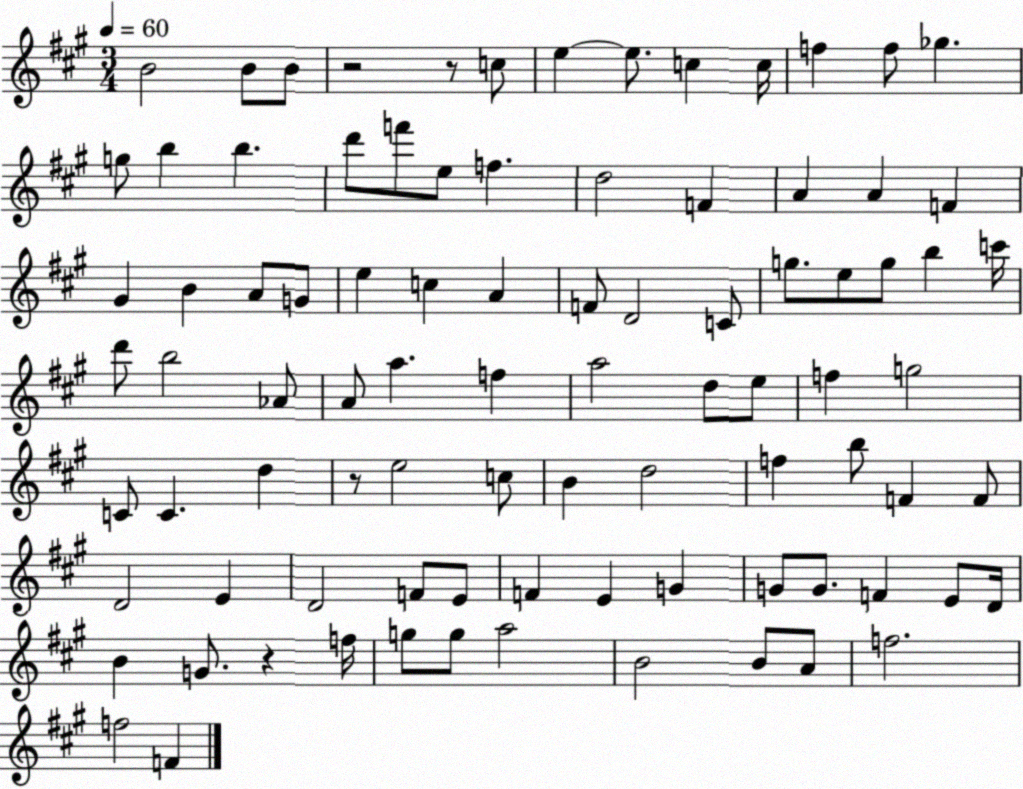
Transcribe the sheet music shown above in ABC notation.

X:1
T:
M:3/4
L:1/8
Q:1/4=60
K:A
B4 B B | z4 z =c | e2- e3/2 =c2 =c/2 | =f2 =f _g3 |
=g b2 b3 | d' =f' e =f3 | d4 =F2 | A2 A2 =F2 |
G2 B2 A =G | e2 =c2 A2 | =F D4 =C | =g3/2 e =g b2 =c'/2 |
d' b4 _A | A a3 =f2 | a4 d e | =f2 =g4 |
=C =C3 d2 | z e4 =c | B2 d4 | =f2 b =F2 =F |
D4 E2 | D4 =F E | =F2 E2 =G2 | =G =G3/2 =F2 E D/2 |
B2 =G3/2 z2 =f/2 | =g =g a4 | B4 B A | =f6 |
=f4 =F2 |]